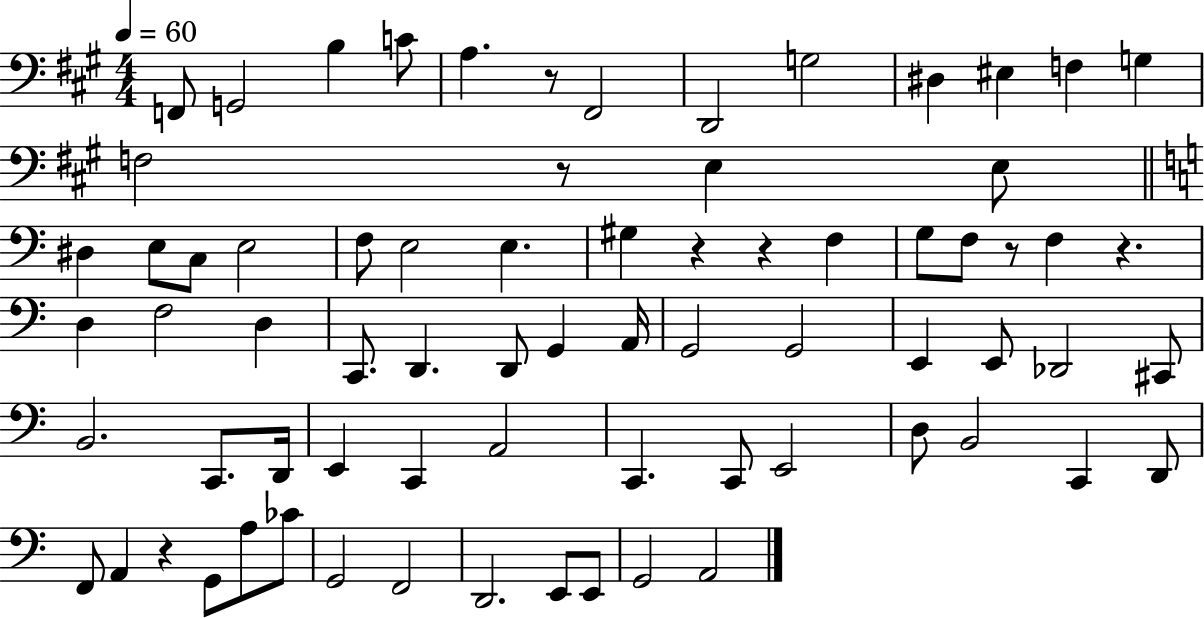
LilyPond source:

{
  \clef bass
  \numericTimeSignature
  \time 4/4
  \key a \major
  \tempo 4 = 60
  f,8 g,2 b4 c'8 | a4. r8 fis,2 | d,2 g2 | dis4 eis4 f4 g4 | \break f2 r8 e4 e8 | \bar "||" \break \key c \major dis4 e8 c8 e2 | f8 e2 e4. | gis4 r4 r4 f4 | g8 f8 r8 f4 r4. | \break d4 f2 d4 | c,8. d,4. d,8 g,4 a,16 | g,2 g,2 | e,4 e,8 des,2 cis,8 | \break b,2. c,8. d,16 | e,4 c,4 a,2 | c,4. c,8 e,2 | d8 b,2 c,4 d,8 | \break f,8 a,4 r4 g,8 a8 ces'8 | g,2 f,2 | d,2. e,8 e,8 | g,2 a,2 | \break \bar "|."
}